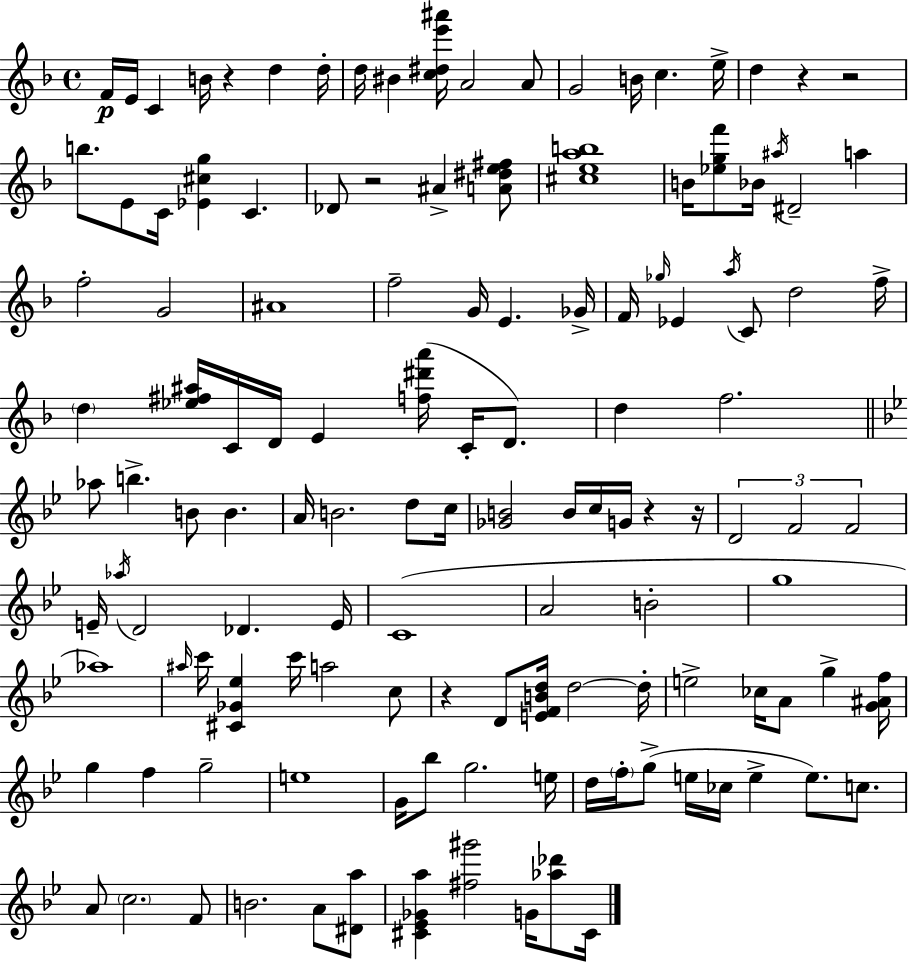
F4/s E4/s C4/q B4/s R/q D5/q D5/s D5/s B#4/q [C5,D#5,E6,A#6]/s A4/h A4/e G4/h B4/s C5/q. E5/s D5/q R/q R/h B5/e. E4/e C4/s [Eb4,C#5,G5]/q C4/q. Db4/e R/h A#4/q [A4,D#5,E5,F#5]/e [C#5,E5,A5,B5]/w B4/s [Eb5,G5,F6]/e Bb4/s {A#5/s} D#4/h A5/q F5/h G4/h A#4/w F5/h G4/s E4/q. Gb4/s F4/s {Gb5/s} Eb4/q {A5/s} C4/e D5/h F5/s D5/q [Eb5,F#5,A#5]/s C4/s D4/s E4/q [F5,D#6,A6]/s C4/s D4/e. D5/q F5/h. Ab5/e B5/q. B4/e B4/q. A4/s B4/h. D5/e C5/s [Gb4,B4]/h B4/s C5/s G4/s R/q R/s 3(D4/h F4/h F4/h) E4/s {Ab5/s} D4/h Db4/q. E4/s C4/w A4/h B4/h G5/w Ab5/w {A#5/s} C6/s [C#4,Gb4,Eb5]/q C6/s A5/h C5/e R/q D4/e [E4,F4,B4,D5]/s D5/h D5/s E5/h Cb5/s A4/e G5/q [G4,A#4,F5]/s G5/q F5/q G5/h E5/w G4/s Bb5/e G5/h. E5/s D5/s F5/s G5/e E5/s Cb5/s E5/q E5/e. C5/e. A4/e C5/h. F4/e B4/h. A4/e [D#4,A5]/e [C#4,Eb4,Gb4,A5]/q [F#5,G#6]/h G4/s [Ab5,Db6]/e C#4/s